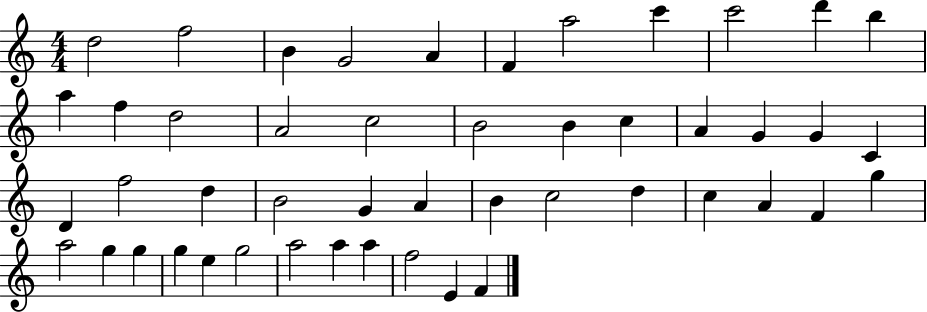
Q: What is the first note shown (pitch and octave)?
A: D5